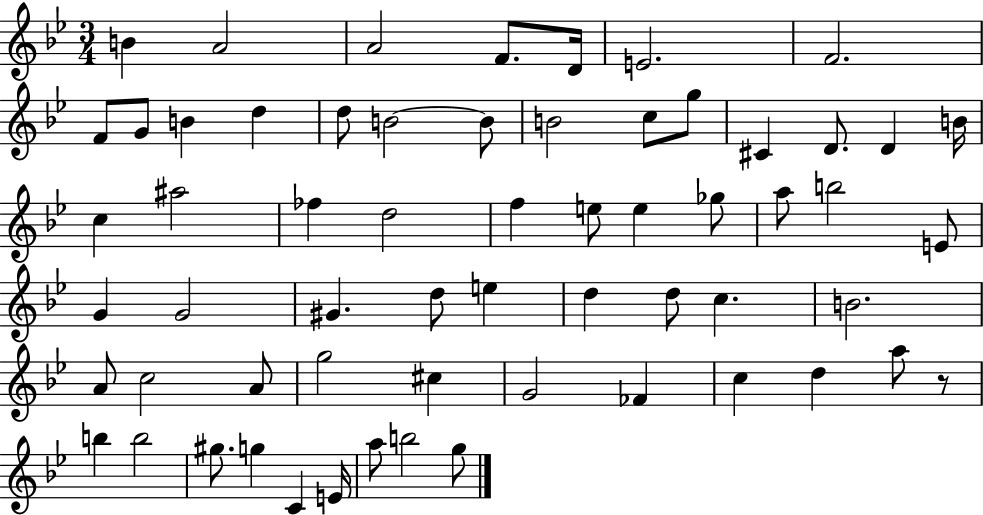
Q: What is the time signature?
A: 3/4